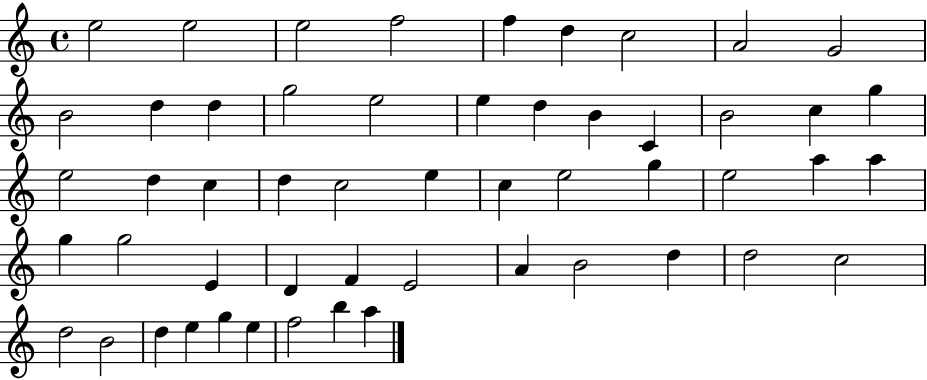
{
  \clef treble
  \time 4/4
  \defaultTimeSignature
  \key c \major
  e''2 e''2 | e''2 f''2 | f''4 d''4 c''2 | a'2 g'2 | \break b'2 d''4 d''4 | g''2 e''2 | e''4 d''4 b'4 c'4 | b'2 c''4 g''4 | \break e''2 d''4 c''4 | d''4 c''2 e''4 | c''4 e''2 g''4 | e''2 a''4 a''4 | \break g''4 g''2 e'4 | d'4 f'4 e'2 | a'4 b'2 d''4 | d''2 c''2 | \break d''2 b'2 | d''4 e''4 g''4 e''4 | f''2 b''4 a''4 | \bar "|."
}